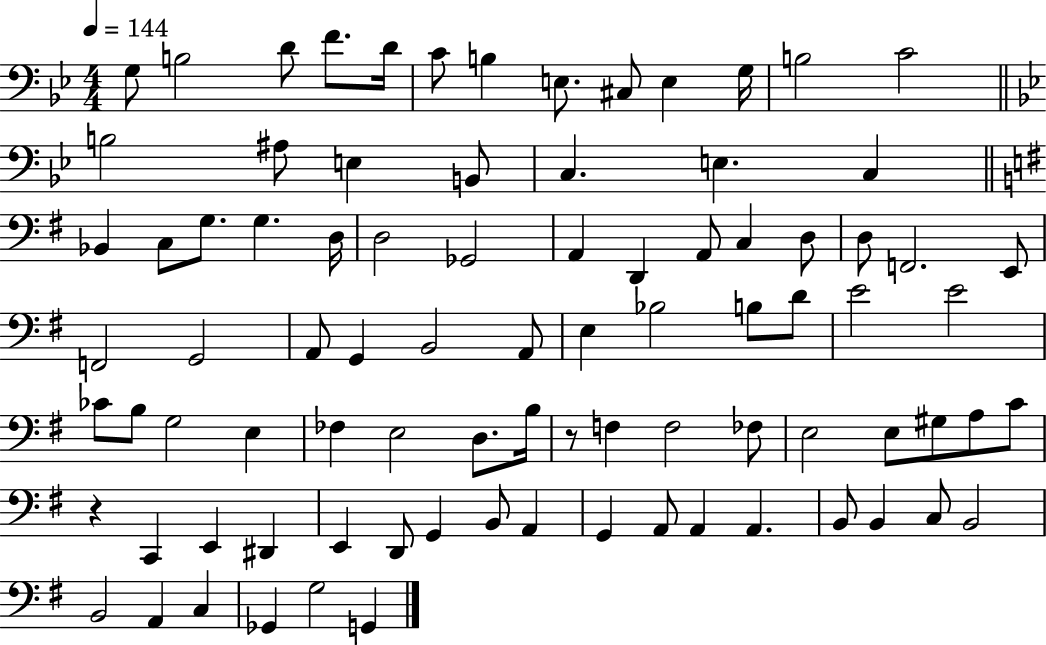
G3/e B3/h D4/e F4/e. D4/s C4/e B3/q E3/e. C#3/e E3/q G3/s B3/h C4/h B3/h A#3/e E3/q B2/e C3/q. E3/q. C3/q Bb2/q C3/e G3/e. G3/q. D3/s D3/h Gb2/h A2/q D2/q A2/e C3/q D3/e D3/e F2/h. E2/e F2/h G2/h A2/e G2/q B2/h A2/e E3/q Bb3/h B3/e D4/e E4/h E4/h Cb4/e B3/e G3/h E3/q Fb3/q E3/h D3/e. B3/s R/e F3/q F3/h Fb3/e E3/h E3/e G#3/e A3/e C4/e R/q C2/q E2/q D#2/q E2/q D2/e G2/q B2/e A2/q G2/q A2/e A2/q A2/q. B2/e B2/q C3/e B2/h B2/h A2/q C3/q Gb2/q G3/h G2/q